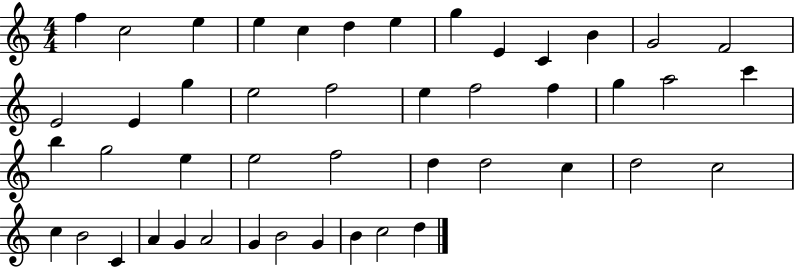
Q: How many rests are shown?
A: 0